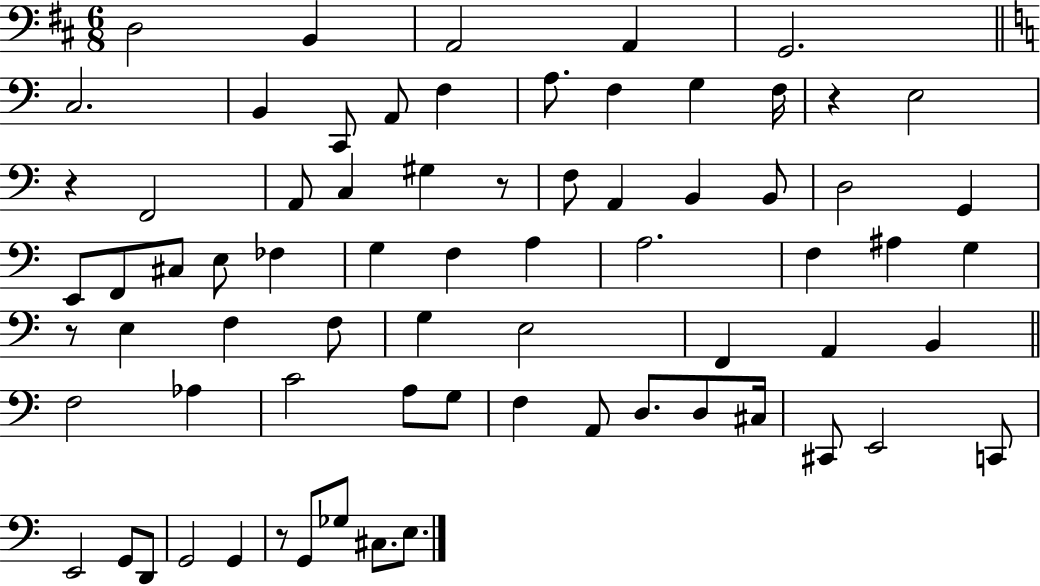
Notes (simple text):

D3/h B2/q A2/h A2/q G2/h. C3/h. B2/q C2/e A2/e F3/q A3/e. F3/q G3/q F3/s R/q E3/h R/q F2/h A2/e C3/q G#3/q R/e F3/e A2/q B2/q B2/e D3/h G2/q E2/e F2/e C#3/e E3/e Fb3/q G3/q F3/q A3/q A3/h. F3/q A#3/q G3/q R/e E3/q F3/q F3/e G3/q E3/h F2/q A2/q B2/q F3/h Ab3/q C4/h A3/e G3/e F3/q A2/e D3/e. D3/e C#3/s C#2/e E2/h C2/e E2/h G2/e D2/e G2/h G2/q R/e G2/e Gb3/e C#3/e. E3/e.